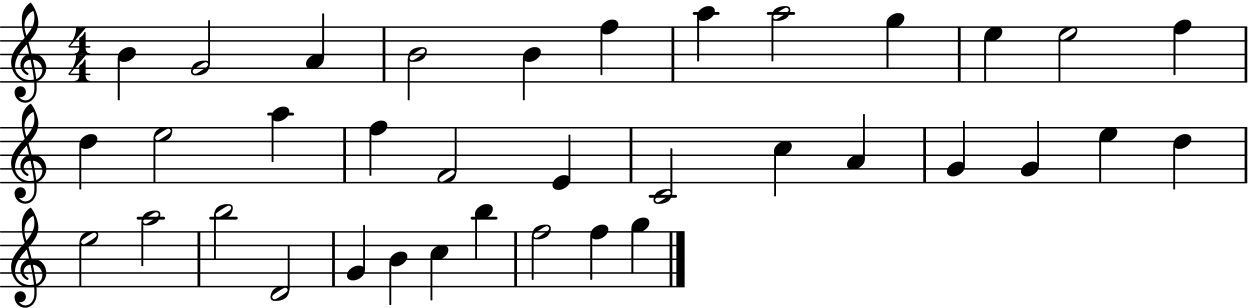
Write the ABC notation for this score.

X:1
T:
M:4/4
L:1/8
K:C
B2 G4 A2 | B4 B2 f2 | a2 a4 g2 | e2 e4 f2 |
d2 e4 a2 | f2 F4 E2 | C4 c2 A2 | G2 G2 e2 d2 |
e4 a4 | b4 D4 | G2 B2 c2 b2 | f4 f2 g2 |]